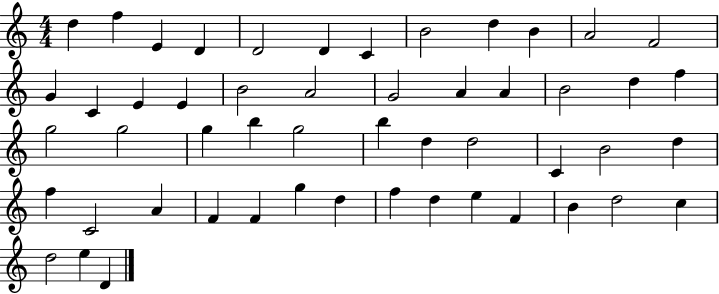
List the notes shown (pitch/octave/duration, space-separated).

D5/q F5/q E4/q D4/q D4/h D4/q C4/q B4/h D5/q B4/q A4/h F4/h G4/q C4/q E4/q E4/q B4/h A4/h G4/h A4/q A4/q B4/h D5/q F5/q G5/h G5/h G5/q B5/q G5/h B5/q D5/q D5/h C4/q B4/h D5/q F5/q C4/h A4/q F4/q F4/q G5/q D5/q F5/q D5/q E5/q F4/q B4/q D5/h C5/q D5/h E5/q D4/q